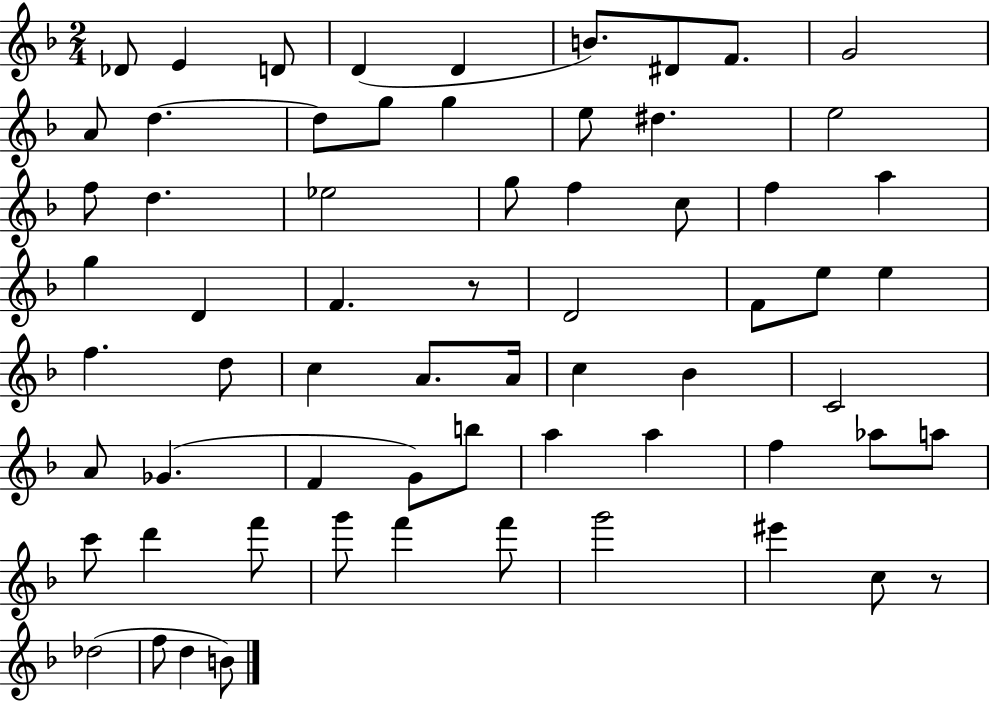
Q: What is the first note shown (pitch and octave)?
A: Db4